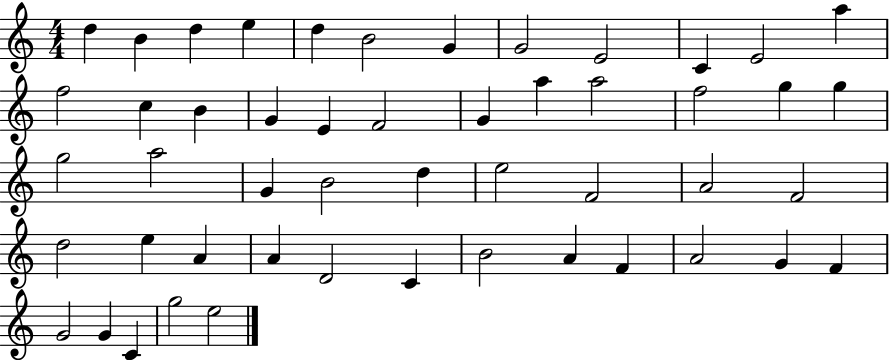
D5/q B4/q D5/q E5/q D5/q B4/h G4/q G4/h E4/h C4/q E4/h A5/q F5/h C5/q B4/q G4/q E4/q F4/h G4/q A5/q A5/h F5/h G5/q G5/q G5/h A5/h G4/q B4/h D5/q E5/h F4/h A4/h F4/h D5/h E5/q A4/q A4/q D4/h C4/q B4/h A4/q F4/q A4/h G4/q F4/q G4/h G4/q C4/q G5/h E5/h